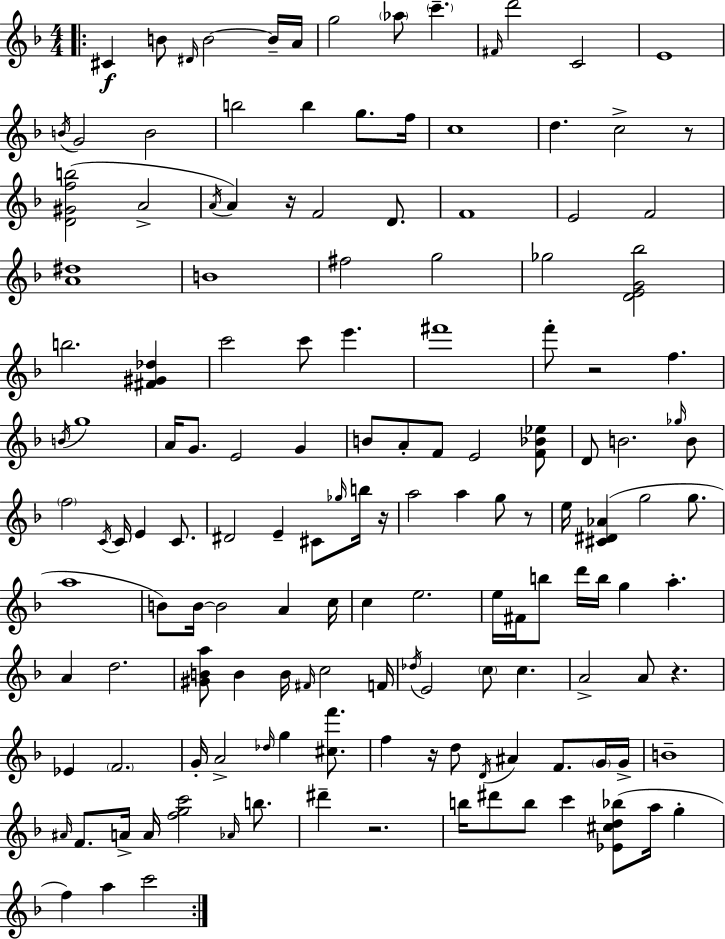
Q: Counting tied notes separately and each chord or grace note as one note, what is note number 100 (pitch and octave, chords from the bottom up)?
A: C5